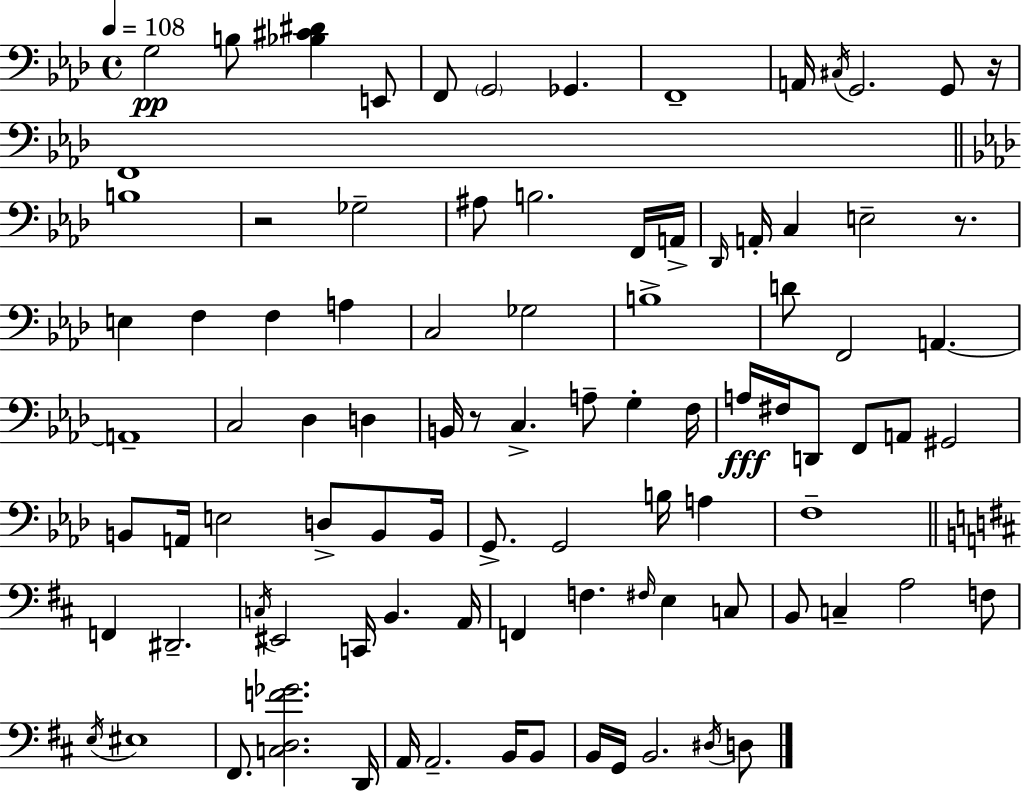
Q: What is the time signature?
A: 4/4